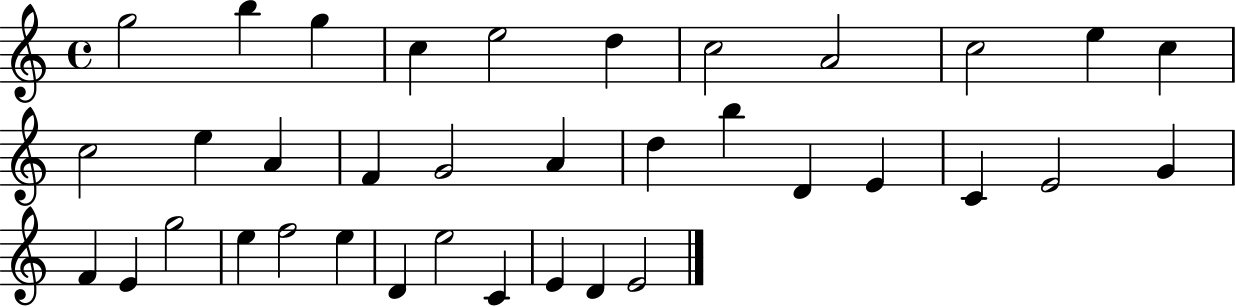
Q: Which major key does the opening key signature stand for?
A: C major